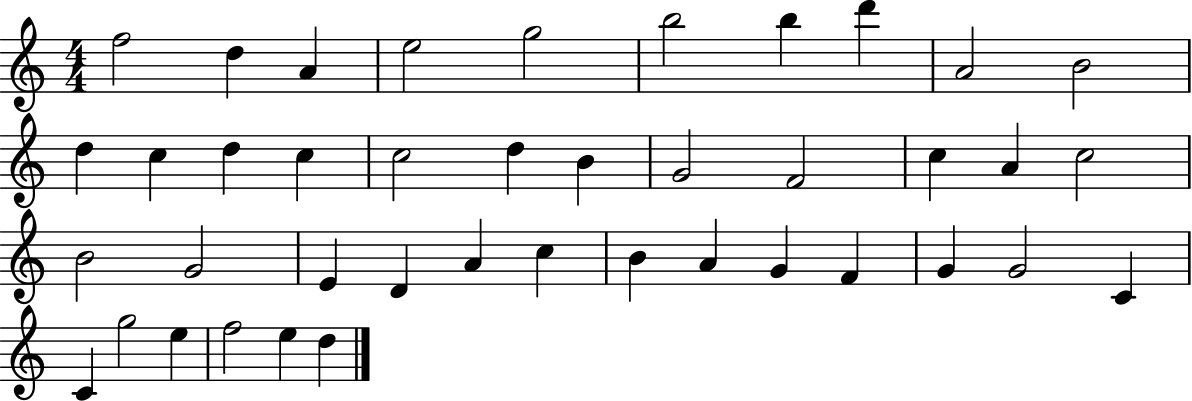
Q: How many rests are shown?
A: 0